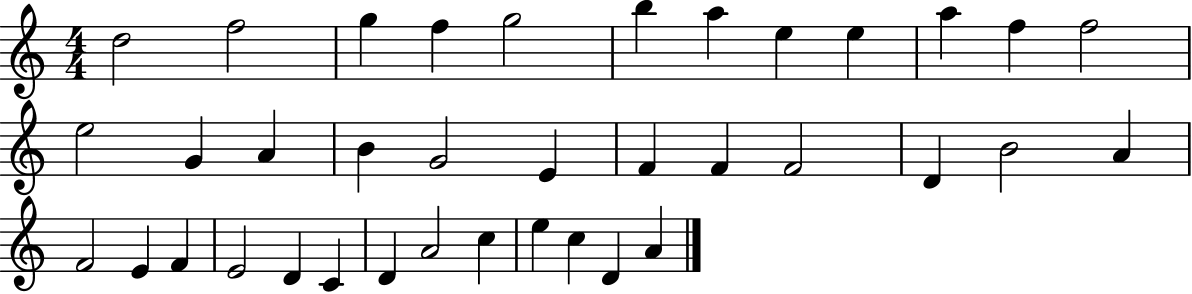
D5/h F5/h G5/q F5/q G5/h B5/q A5/q E5/q E5/q A5/q F5/q F5/h E5/h G4/q A4/q B4/q G4/h E4/q F4/q F4/q F4/h D4/q B4/h A4/q F4/h E4/q F4/q E4/h D4/q C4/q D4/q A4/h C5/q E5/q C5/q D4/q A4/q